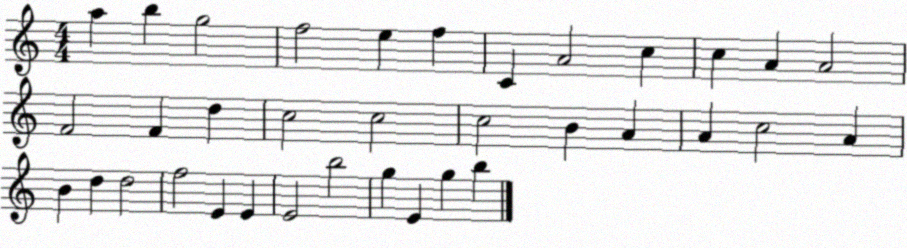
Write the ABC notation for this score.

X:1
T:
M:4/4
L:1/8
K:C
a2 b2 g4 | f4 e2 f2 | C2 A4 c2 | c2 A2 A4 |
F4 F2 d2 | c4 c4 | c4 B2 A2 | A2 c4 A2 |
B2 d2 d4 | f4 E2 E2 | E4 b4 | g2 E2 g2 b2 |]